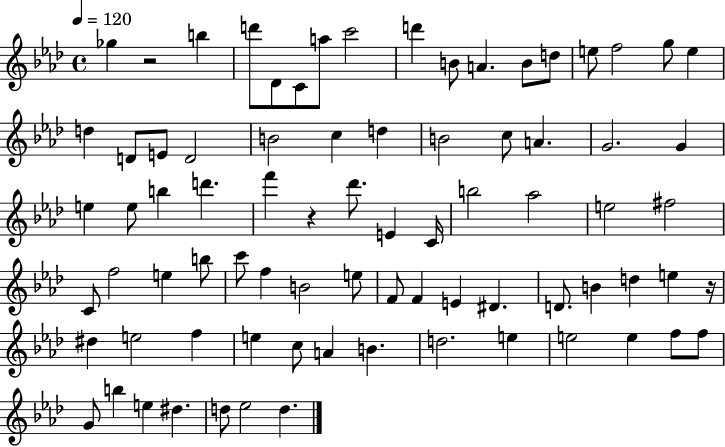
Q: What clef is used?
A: treble